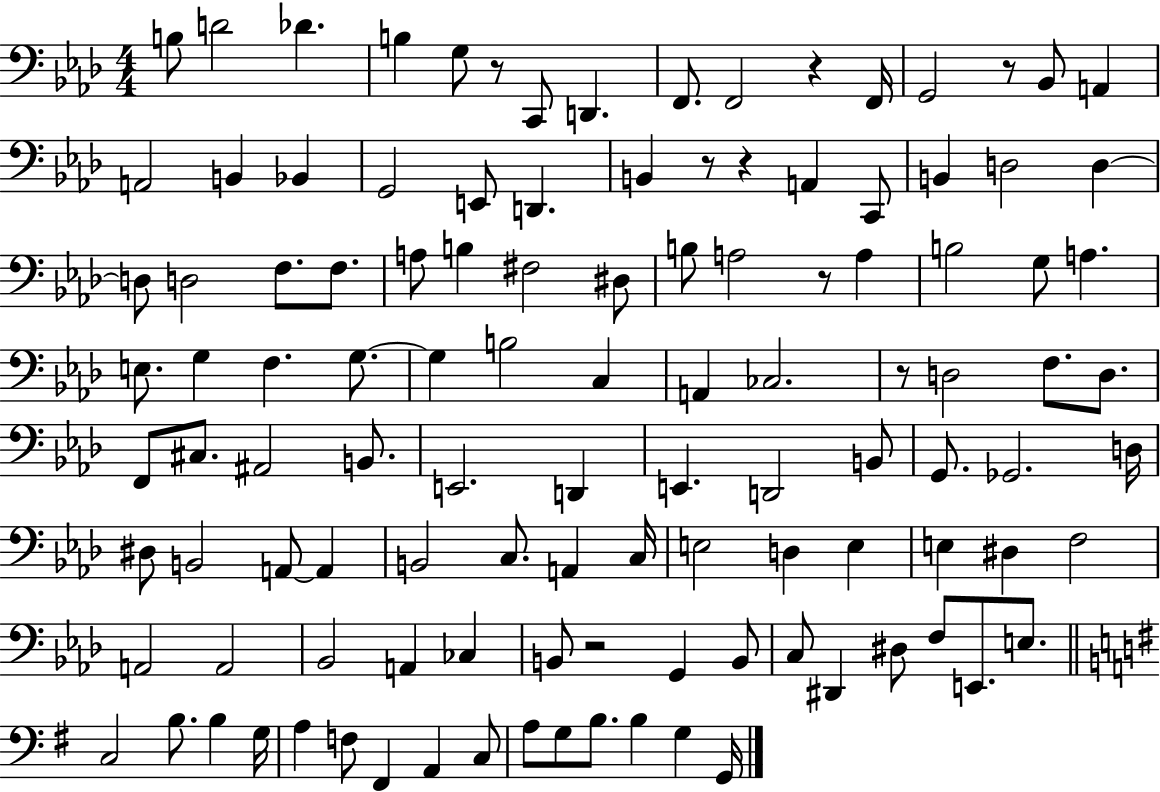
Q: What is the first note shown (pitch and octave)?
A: B3